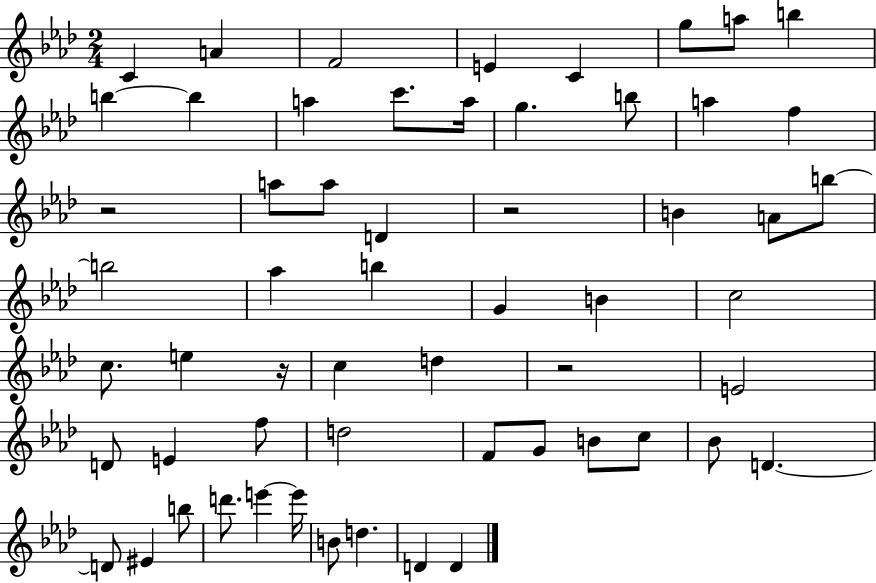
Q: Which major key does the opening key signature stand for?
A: Ab major